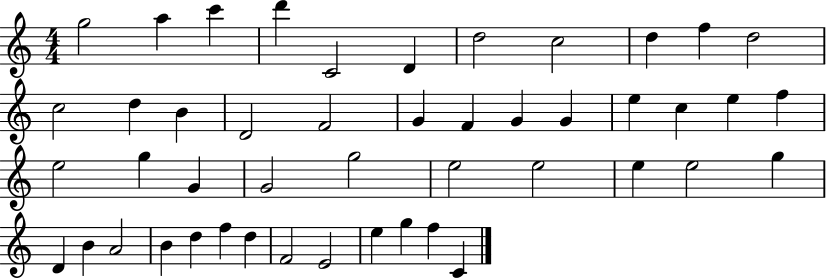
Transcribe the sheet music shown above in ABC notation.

X:1
T:
M:4/4
L:1/8
K:C
g4 a2 c'2 | d'2 C4 D2 | d4 c4 | d2 f2 d4 |
c4 d2 B2 | D4 F4 | G2 F2 G2 G2 | e2 c2 e2 f2 |
e4 g2 G2 | G4 g4 | e4 e4 | e2 e4 g2 |
D2 B2 A4 | B2 d2 f2 d2 | F4 E4 | e2 g2 f2 C2 |]